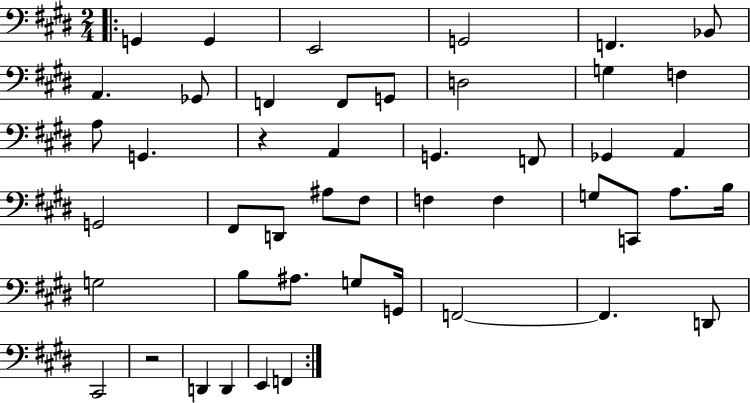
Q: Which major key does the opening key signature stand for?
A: E major